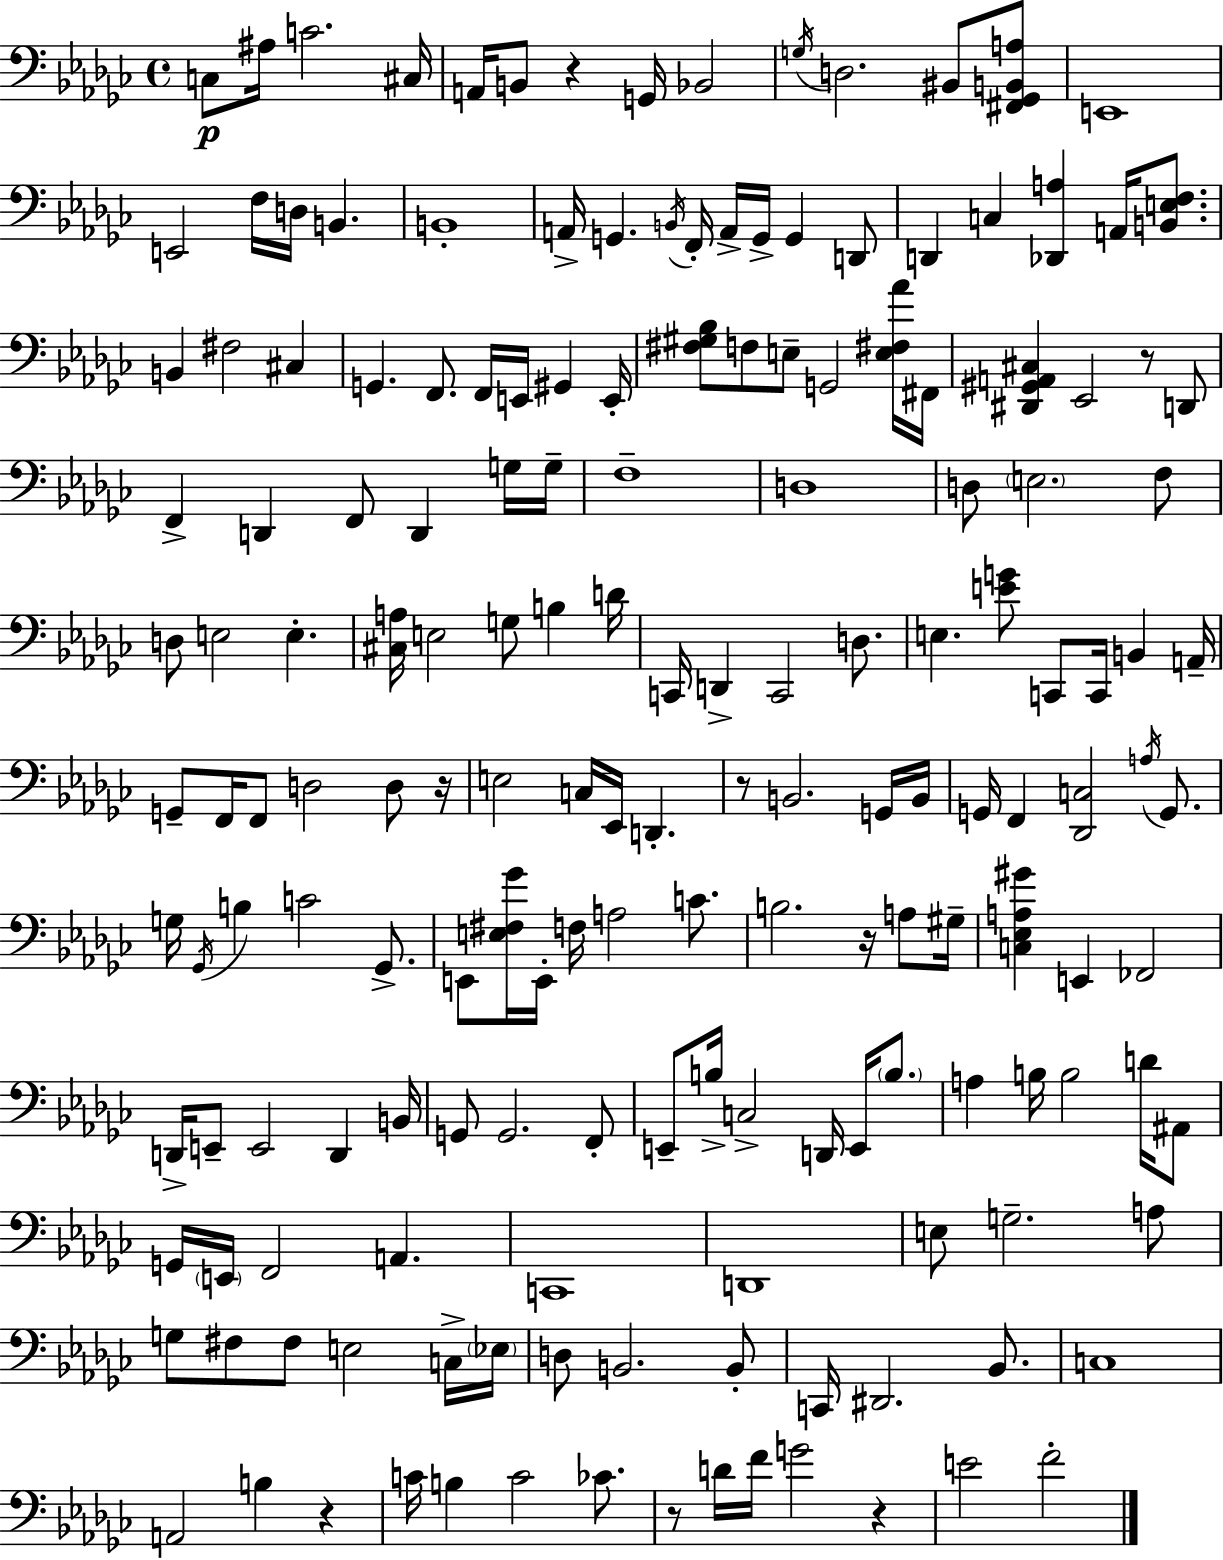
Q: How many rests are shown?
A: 8